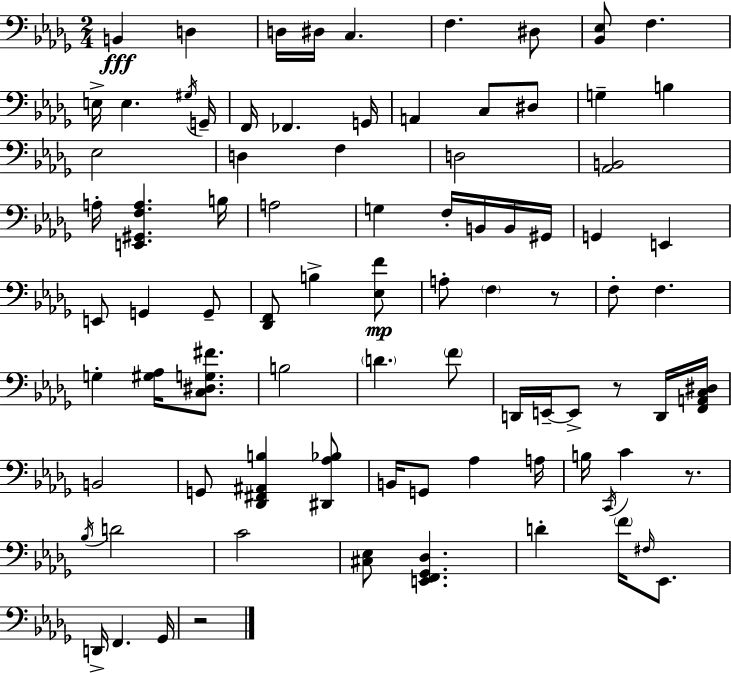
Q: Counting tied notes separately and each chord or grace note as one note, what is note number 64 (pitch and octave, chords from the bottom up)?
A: G2